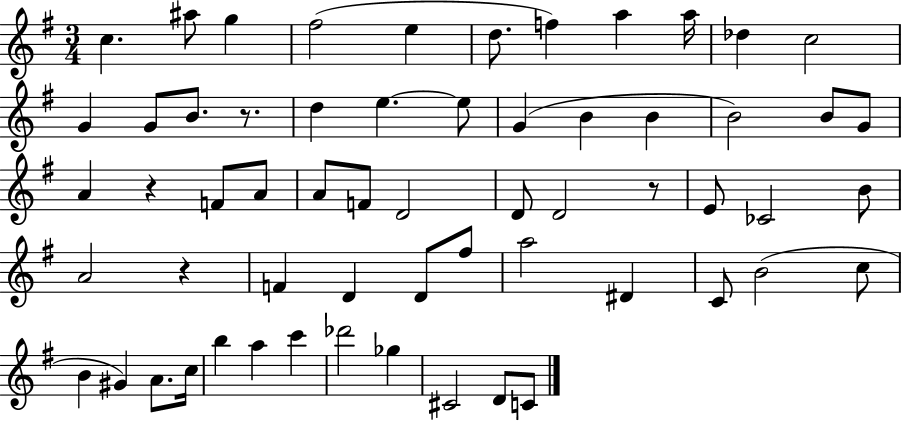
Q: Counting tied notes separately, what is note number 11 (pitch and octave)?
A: C5